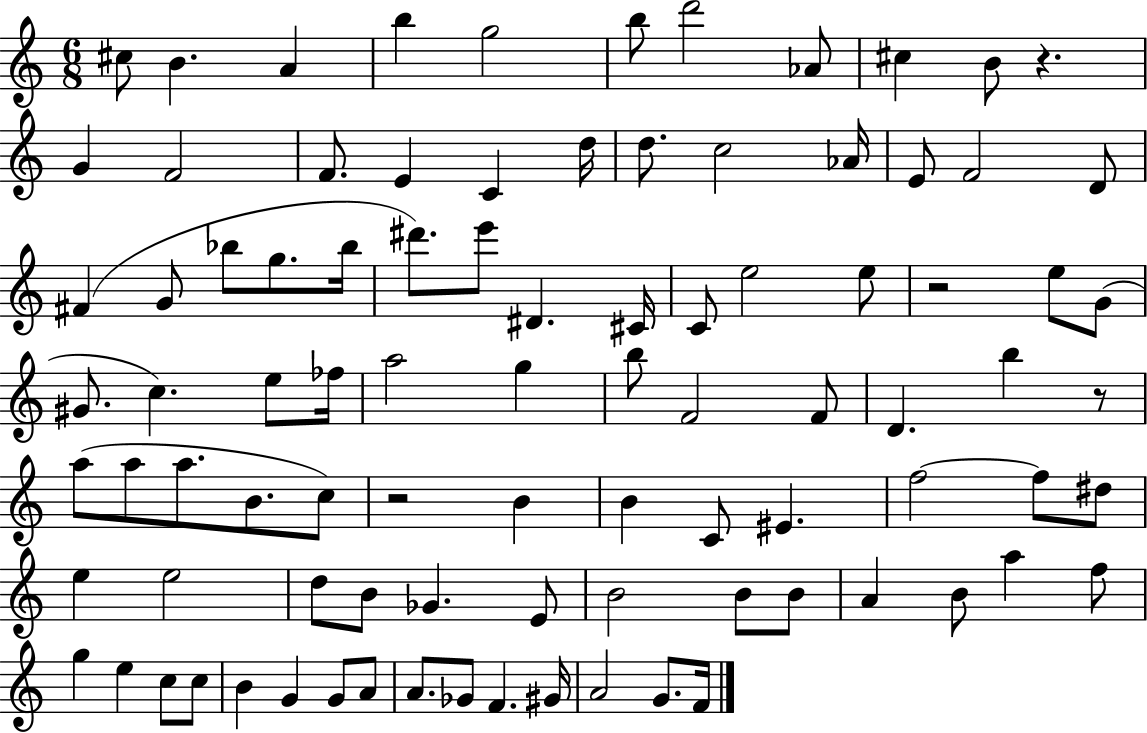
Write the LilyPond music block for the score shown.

{
  \clef treble
  \numericTimeSignature
  \time 6/8
  \key c \major
  cis''8 b'4. a'4 | b''4 g''2 | b''8 d'''2 aes'8 | cis''4 b'8 r4. | \break g'4 f'2 | f'8. e'4 c'4 d''16 | d''8. c''2 aes'16 | e'8 f'2 d'8 | \break fis'4( g'8 bes''8 g''8. bes''16 | dis'''8.) e'''8 dis'4. cis'16 | c'8 e''2 e''8 | r2 e''8 g'8( | \break gis'8. c''4.) e''8 fes''16 | a''2 g''4 | b''8 f'2 f'8 | d'4. b''4 r8 | \break a''8( a''8 a''8. b'8. c''8) | r2 b'4 | b'4 c'8 eis'4. | f''2~ f''8 dis''8 | \break e''4 e''2 | d''8 b'8 ges'4. e'8 | b'2 b'8 b'8 | a'4 b'8 a''4 f''8 | \break g''4 e''4 c''8 c''8 | b'4 g'4 g'8 a'8 | a'8. ges'8 f'4. gis'16 | a'2 g'8. f'16 | \break \bar "|."
}